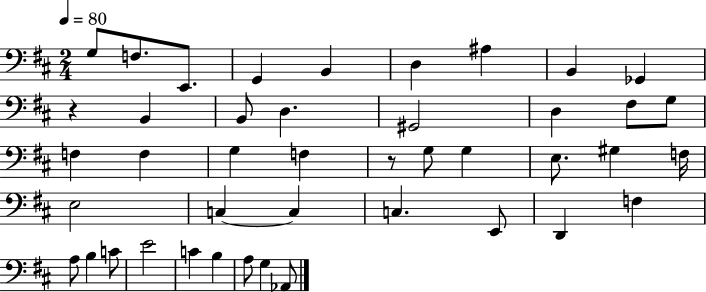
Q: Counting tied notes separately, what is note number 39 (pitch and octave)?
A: A3